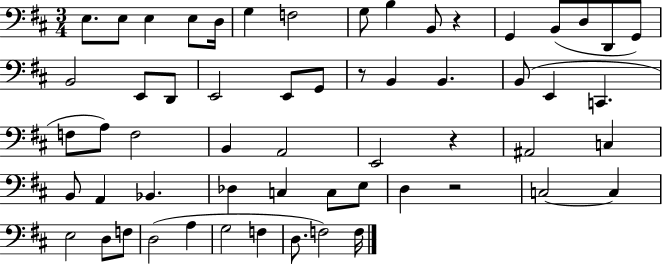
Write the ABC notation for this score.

X:1
T:
M:3/4
L:1/8
K:D clef=bass
E,3/2 E, E,2 E, D,/2 | G,2 =F,4 | G, B,2 B,, z2 | G,,2 (B,, D, D,, G,,) |
B,,4 E,, D,, | E,,4 E,, G,, | z B,,2 B,,3 | (B,, E,,2 =C,,3 |
=F, A,) =F,4 | B,,2 A,,4 | E,,4 z2 | ^A,,4 =C,2 |
B,, A,,2 _B,,3 | _D,2 =C,2 =C, E, | D,2 z4 | =C,4- =C,2 |
E,4 D, =F, | (D,4 A,2 | G,4 =F,2 | D,3/2 =F,4) =F,/2 |]